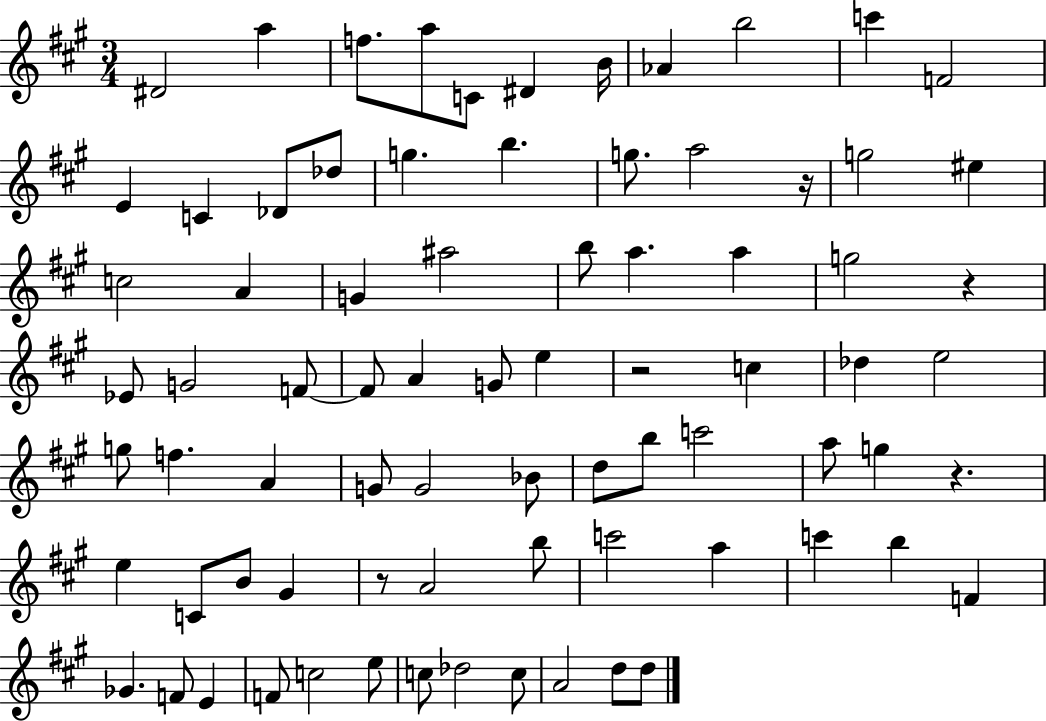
{
  \clef treble
  \numericTimeSignature
  \time 3/4
  \key a \major
  dis'2 a''4 | f''8. a''8 c'8 dis'4 b'16 | aes'4 b''2 | c'''4 f'2 | \break e'4 c'4 des'8 des''8 | g''4. b''4. | g''8. a''2 r16 | g''2 eis''4 | \break c''2 a'4 | g'4 ais''2 | b''8 a''4. a''4 | g''2 r4 | \break ees'8 g'2 f'8~ | f'8 a'4 g'8 e''4 | r2 c''4 | des''4 e''2 | \break g''8 f''4. a'4 | g'8 g'2 bes'8 | d''8 b''8 c'''2 | a''8 g''4 r4. | \break e''4 c'8 b'8 gis'4 | r8 a'2 b''8 | c'''2 a''4 | c'''4 b''4 f'4 | \break ges'4. f'8 e'4 | f'8 c''2 e''8 | c''8 des''2 c''8 | a'2 d''8 d''8 | \break \bar "|."
}